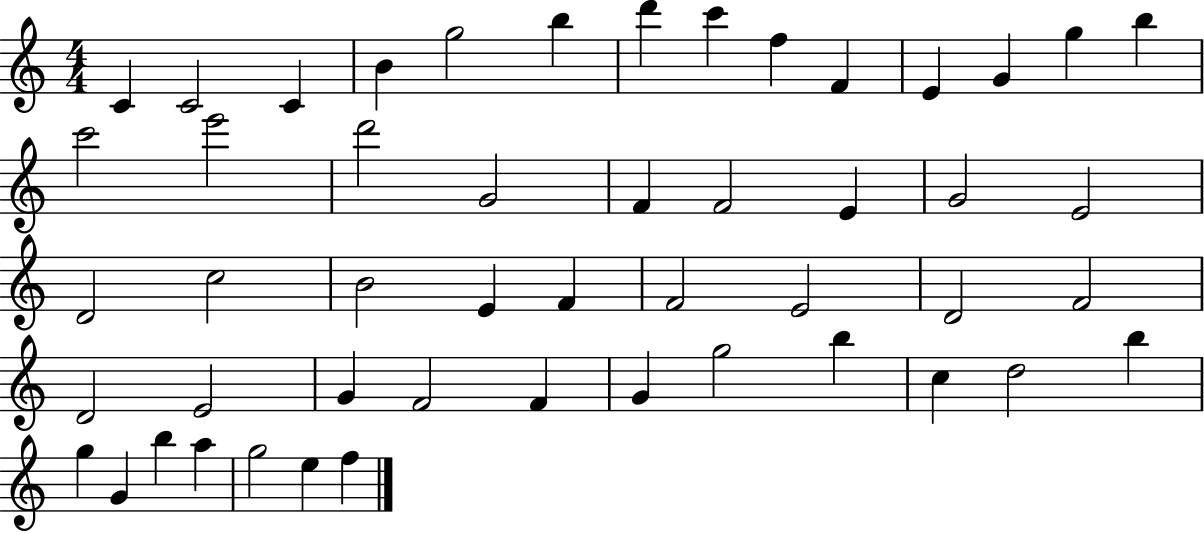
X:1
T:
M:4/4
L:1/8
K:C
C2 C4 C2 | B2 g4 b2 | d'2 c'2 f2 F2 | E2 G2 g2 b2 |
c'4 e'4 | d'4 G4 | F2 F4 E2 | G4 E4 |
D4 c4 | B4 E2 F2 | F4 E4 | D4 F4 |
D4 E4 | G2 F4 F2 | G2 g4 b2 | c2 d4 b2 |
g2 G2 b2 a2 | g4 e2 f2 |]